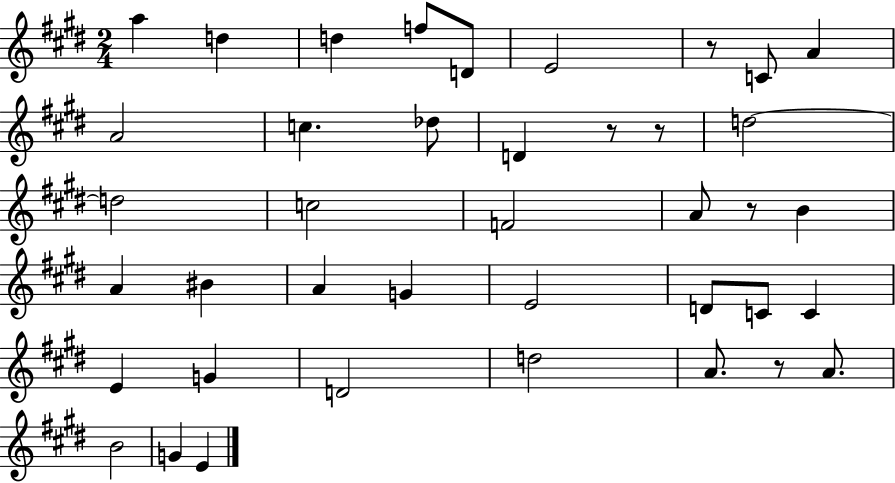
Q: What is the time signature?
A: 2/4